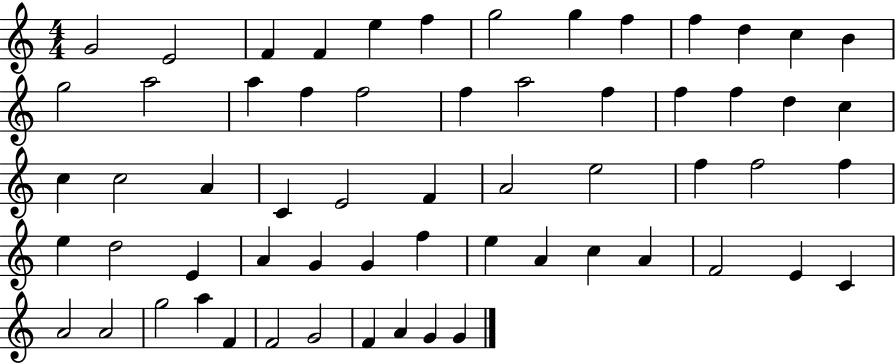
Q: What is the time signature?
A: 4/4